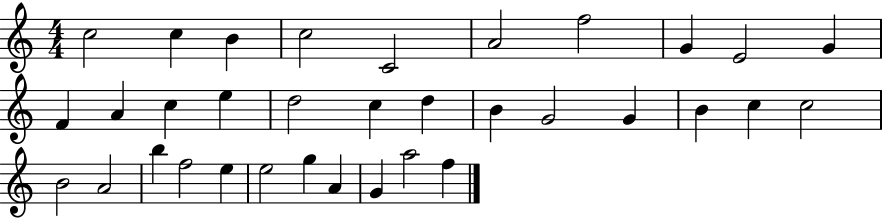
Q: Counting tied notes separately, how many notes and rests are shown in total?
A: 34